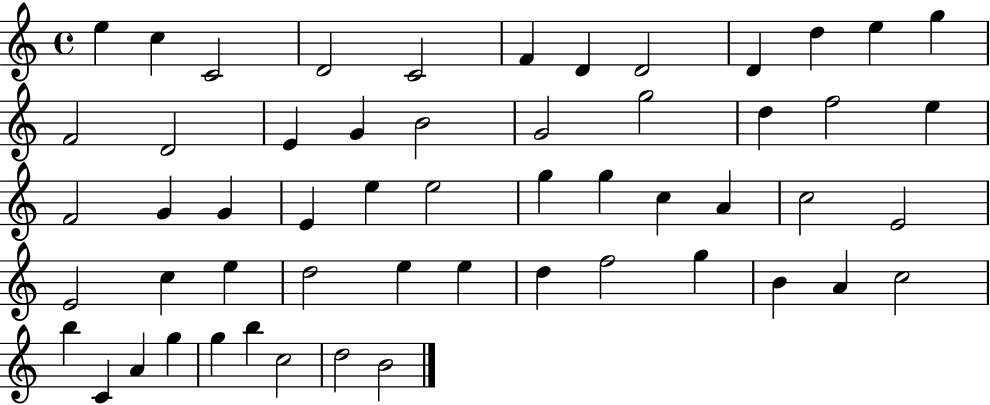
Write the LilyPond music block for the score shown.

{
  \clef treble
  \time 4/4
  \defaultTimeSignature
  \key c \major
  e''4 c''4 c'2 | d'2 c'2 | f'4 d'4 d'2 | d'4 d''4 e''4 g''4 | \break f'2 d'2 | e'4 g'4 b'2 | g'2 g''2 | d''4 f''2 e''4 | \break f'2 g'4 g'4 | e'4 e''4 e''2 | g''4 g''4 c''4 a'4 | c''2 e'2 | \break e'2 c''4 e''4 | d''2 e''4 e''4 | d''4 f''2 g''4 | b'4 a'4 c''2 | \break b''4 c'4 a'4 g''4 | g''4 b''4 c''2 | d''2 b'2 | \bar "|."
}